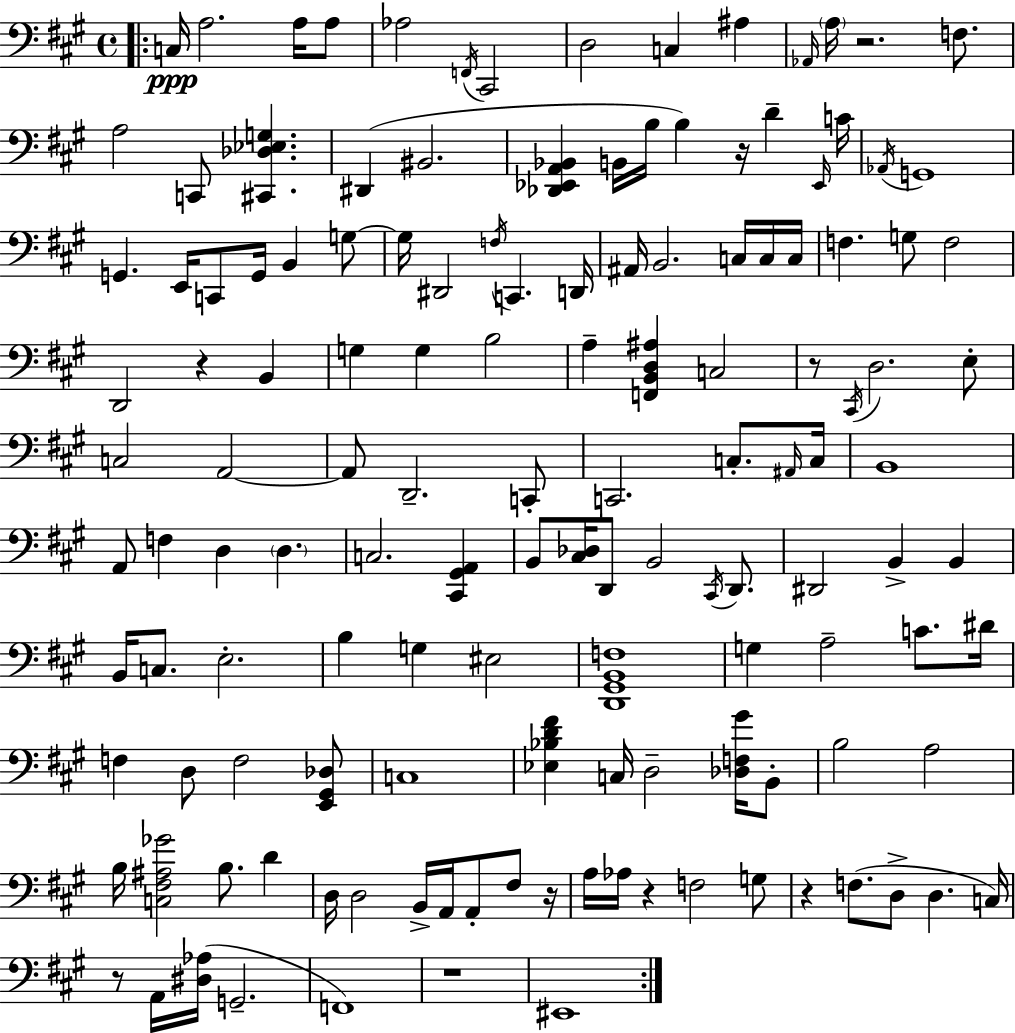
X:1
T:
M:C
L:1/8
K:A clef=bass
|: !ppp!=C,/2 A,6 A,/2 A, | _A,4 {/=F,,/2} C,,4 | D,4 =C,2 ^A,2 | {_A,,/2} =A,/2 z6 =F,3/2 |
A,4 =C,, [^C,,_D,_E,=G,]3 | (^D,,2 ^B,,6 | [_D,,_E,,A,,_B,,]2 =B,,/2 =B,/2 =B,2) z/2 !tenuto!=D2 {_E,,/2} =C/2 | {/_A,,/2} =G,,8 |
=G,,3 E,,/2 =C,, =G,,/2 B,,2 =G,- | =G,/2 ^D,,4 {/=F,/2} =C,,3 =D,,/2 | ^A,,/2 B,,6 =C,/2 =C,/2 =C,/2 | =F,3 =G, =F,4 |
D,,4 z2 B,,2 | =G,2 =G,2 B,4 | !tenuto!A,2 [=F,,B,,D,^A,]2 =C,4 | z {/C,,/2} D,6 .E, |
=C,4 A,,4- | A,, !tenuto!D,,6 .=C,, | =C,,6 .=C,3/2 {^A,,/2} =C,/2 | B,,8 |
A,, =F,2 D,2 D,3 | =C,6 [^C,,G,,A,,]2 | B,, [C,_D,]/2 =D,, B,,4 {/C,,/2} =D,,3/2 | ^D,,4 !accent!B,,2 B,,2 |
B,,/2 =C,3/2 .E,6 | B,2 =G,2 ^E,4 | [D,,G,,B,,=F,]8 | =G,2 !tenuto!A,4 =C3/2 ^D/2 |
=F,2 D, =F,4 [E,,G,,_D,] | =C,8 | [_E,_B,DF]2 =C,/2 !tenuto!D,4 [_D,=F,G]/2 .=B,, | B,4 A,4 |
B,/2 [=C,F,^A,_G]4 B,3/2 D2 | D,/2 D,4 !accent!B,,/2 A,,/2 .A,, F, z/2 | A,/2 _A,/2 z2 =F,4 =G, | z2 (=F,3/2 !accent!D, D,3 =C,/2) |
z A,,/2 ([^D,_A,]/2 !tenuto!=G,,6 | =F,,8) | z8 | ^E,,8 :|